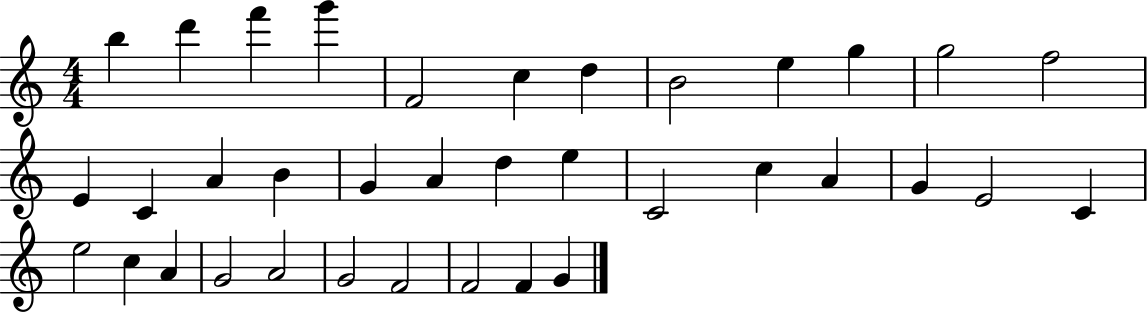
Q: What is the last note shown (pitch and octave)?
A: G4